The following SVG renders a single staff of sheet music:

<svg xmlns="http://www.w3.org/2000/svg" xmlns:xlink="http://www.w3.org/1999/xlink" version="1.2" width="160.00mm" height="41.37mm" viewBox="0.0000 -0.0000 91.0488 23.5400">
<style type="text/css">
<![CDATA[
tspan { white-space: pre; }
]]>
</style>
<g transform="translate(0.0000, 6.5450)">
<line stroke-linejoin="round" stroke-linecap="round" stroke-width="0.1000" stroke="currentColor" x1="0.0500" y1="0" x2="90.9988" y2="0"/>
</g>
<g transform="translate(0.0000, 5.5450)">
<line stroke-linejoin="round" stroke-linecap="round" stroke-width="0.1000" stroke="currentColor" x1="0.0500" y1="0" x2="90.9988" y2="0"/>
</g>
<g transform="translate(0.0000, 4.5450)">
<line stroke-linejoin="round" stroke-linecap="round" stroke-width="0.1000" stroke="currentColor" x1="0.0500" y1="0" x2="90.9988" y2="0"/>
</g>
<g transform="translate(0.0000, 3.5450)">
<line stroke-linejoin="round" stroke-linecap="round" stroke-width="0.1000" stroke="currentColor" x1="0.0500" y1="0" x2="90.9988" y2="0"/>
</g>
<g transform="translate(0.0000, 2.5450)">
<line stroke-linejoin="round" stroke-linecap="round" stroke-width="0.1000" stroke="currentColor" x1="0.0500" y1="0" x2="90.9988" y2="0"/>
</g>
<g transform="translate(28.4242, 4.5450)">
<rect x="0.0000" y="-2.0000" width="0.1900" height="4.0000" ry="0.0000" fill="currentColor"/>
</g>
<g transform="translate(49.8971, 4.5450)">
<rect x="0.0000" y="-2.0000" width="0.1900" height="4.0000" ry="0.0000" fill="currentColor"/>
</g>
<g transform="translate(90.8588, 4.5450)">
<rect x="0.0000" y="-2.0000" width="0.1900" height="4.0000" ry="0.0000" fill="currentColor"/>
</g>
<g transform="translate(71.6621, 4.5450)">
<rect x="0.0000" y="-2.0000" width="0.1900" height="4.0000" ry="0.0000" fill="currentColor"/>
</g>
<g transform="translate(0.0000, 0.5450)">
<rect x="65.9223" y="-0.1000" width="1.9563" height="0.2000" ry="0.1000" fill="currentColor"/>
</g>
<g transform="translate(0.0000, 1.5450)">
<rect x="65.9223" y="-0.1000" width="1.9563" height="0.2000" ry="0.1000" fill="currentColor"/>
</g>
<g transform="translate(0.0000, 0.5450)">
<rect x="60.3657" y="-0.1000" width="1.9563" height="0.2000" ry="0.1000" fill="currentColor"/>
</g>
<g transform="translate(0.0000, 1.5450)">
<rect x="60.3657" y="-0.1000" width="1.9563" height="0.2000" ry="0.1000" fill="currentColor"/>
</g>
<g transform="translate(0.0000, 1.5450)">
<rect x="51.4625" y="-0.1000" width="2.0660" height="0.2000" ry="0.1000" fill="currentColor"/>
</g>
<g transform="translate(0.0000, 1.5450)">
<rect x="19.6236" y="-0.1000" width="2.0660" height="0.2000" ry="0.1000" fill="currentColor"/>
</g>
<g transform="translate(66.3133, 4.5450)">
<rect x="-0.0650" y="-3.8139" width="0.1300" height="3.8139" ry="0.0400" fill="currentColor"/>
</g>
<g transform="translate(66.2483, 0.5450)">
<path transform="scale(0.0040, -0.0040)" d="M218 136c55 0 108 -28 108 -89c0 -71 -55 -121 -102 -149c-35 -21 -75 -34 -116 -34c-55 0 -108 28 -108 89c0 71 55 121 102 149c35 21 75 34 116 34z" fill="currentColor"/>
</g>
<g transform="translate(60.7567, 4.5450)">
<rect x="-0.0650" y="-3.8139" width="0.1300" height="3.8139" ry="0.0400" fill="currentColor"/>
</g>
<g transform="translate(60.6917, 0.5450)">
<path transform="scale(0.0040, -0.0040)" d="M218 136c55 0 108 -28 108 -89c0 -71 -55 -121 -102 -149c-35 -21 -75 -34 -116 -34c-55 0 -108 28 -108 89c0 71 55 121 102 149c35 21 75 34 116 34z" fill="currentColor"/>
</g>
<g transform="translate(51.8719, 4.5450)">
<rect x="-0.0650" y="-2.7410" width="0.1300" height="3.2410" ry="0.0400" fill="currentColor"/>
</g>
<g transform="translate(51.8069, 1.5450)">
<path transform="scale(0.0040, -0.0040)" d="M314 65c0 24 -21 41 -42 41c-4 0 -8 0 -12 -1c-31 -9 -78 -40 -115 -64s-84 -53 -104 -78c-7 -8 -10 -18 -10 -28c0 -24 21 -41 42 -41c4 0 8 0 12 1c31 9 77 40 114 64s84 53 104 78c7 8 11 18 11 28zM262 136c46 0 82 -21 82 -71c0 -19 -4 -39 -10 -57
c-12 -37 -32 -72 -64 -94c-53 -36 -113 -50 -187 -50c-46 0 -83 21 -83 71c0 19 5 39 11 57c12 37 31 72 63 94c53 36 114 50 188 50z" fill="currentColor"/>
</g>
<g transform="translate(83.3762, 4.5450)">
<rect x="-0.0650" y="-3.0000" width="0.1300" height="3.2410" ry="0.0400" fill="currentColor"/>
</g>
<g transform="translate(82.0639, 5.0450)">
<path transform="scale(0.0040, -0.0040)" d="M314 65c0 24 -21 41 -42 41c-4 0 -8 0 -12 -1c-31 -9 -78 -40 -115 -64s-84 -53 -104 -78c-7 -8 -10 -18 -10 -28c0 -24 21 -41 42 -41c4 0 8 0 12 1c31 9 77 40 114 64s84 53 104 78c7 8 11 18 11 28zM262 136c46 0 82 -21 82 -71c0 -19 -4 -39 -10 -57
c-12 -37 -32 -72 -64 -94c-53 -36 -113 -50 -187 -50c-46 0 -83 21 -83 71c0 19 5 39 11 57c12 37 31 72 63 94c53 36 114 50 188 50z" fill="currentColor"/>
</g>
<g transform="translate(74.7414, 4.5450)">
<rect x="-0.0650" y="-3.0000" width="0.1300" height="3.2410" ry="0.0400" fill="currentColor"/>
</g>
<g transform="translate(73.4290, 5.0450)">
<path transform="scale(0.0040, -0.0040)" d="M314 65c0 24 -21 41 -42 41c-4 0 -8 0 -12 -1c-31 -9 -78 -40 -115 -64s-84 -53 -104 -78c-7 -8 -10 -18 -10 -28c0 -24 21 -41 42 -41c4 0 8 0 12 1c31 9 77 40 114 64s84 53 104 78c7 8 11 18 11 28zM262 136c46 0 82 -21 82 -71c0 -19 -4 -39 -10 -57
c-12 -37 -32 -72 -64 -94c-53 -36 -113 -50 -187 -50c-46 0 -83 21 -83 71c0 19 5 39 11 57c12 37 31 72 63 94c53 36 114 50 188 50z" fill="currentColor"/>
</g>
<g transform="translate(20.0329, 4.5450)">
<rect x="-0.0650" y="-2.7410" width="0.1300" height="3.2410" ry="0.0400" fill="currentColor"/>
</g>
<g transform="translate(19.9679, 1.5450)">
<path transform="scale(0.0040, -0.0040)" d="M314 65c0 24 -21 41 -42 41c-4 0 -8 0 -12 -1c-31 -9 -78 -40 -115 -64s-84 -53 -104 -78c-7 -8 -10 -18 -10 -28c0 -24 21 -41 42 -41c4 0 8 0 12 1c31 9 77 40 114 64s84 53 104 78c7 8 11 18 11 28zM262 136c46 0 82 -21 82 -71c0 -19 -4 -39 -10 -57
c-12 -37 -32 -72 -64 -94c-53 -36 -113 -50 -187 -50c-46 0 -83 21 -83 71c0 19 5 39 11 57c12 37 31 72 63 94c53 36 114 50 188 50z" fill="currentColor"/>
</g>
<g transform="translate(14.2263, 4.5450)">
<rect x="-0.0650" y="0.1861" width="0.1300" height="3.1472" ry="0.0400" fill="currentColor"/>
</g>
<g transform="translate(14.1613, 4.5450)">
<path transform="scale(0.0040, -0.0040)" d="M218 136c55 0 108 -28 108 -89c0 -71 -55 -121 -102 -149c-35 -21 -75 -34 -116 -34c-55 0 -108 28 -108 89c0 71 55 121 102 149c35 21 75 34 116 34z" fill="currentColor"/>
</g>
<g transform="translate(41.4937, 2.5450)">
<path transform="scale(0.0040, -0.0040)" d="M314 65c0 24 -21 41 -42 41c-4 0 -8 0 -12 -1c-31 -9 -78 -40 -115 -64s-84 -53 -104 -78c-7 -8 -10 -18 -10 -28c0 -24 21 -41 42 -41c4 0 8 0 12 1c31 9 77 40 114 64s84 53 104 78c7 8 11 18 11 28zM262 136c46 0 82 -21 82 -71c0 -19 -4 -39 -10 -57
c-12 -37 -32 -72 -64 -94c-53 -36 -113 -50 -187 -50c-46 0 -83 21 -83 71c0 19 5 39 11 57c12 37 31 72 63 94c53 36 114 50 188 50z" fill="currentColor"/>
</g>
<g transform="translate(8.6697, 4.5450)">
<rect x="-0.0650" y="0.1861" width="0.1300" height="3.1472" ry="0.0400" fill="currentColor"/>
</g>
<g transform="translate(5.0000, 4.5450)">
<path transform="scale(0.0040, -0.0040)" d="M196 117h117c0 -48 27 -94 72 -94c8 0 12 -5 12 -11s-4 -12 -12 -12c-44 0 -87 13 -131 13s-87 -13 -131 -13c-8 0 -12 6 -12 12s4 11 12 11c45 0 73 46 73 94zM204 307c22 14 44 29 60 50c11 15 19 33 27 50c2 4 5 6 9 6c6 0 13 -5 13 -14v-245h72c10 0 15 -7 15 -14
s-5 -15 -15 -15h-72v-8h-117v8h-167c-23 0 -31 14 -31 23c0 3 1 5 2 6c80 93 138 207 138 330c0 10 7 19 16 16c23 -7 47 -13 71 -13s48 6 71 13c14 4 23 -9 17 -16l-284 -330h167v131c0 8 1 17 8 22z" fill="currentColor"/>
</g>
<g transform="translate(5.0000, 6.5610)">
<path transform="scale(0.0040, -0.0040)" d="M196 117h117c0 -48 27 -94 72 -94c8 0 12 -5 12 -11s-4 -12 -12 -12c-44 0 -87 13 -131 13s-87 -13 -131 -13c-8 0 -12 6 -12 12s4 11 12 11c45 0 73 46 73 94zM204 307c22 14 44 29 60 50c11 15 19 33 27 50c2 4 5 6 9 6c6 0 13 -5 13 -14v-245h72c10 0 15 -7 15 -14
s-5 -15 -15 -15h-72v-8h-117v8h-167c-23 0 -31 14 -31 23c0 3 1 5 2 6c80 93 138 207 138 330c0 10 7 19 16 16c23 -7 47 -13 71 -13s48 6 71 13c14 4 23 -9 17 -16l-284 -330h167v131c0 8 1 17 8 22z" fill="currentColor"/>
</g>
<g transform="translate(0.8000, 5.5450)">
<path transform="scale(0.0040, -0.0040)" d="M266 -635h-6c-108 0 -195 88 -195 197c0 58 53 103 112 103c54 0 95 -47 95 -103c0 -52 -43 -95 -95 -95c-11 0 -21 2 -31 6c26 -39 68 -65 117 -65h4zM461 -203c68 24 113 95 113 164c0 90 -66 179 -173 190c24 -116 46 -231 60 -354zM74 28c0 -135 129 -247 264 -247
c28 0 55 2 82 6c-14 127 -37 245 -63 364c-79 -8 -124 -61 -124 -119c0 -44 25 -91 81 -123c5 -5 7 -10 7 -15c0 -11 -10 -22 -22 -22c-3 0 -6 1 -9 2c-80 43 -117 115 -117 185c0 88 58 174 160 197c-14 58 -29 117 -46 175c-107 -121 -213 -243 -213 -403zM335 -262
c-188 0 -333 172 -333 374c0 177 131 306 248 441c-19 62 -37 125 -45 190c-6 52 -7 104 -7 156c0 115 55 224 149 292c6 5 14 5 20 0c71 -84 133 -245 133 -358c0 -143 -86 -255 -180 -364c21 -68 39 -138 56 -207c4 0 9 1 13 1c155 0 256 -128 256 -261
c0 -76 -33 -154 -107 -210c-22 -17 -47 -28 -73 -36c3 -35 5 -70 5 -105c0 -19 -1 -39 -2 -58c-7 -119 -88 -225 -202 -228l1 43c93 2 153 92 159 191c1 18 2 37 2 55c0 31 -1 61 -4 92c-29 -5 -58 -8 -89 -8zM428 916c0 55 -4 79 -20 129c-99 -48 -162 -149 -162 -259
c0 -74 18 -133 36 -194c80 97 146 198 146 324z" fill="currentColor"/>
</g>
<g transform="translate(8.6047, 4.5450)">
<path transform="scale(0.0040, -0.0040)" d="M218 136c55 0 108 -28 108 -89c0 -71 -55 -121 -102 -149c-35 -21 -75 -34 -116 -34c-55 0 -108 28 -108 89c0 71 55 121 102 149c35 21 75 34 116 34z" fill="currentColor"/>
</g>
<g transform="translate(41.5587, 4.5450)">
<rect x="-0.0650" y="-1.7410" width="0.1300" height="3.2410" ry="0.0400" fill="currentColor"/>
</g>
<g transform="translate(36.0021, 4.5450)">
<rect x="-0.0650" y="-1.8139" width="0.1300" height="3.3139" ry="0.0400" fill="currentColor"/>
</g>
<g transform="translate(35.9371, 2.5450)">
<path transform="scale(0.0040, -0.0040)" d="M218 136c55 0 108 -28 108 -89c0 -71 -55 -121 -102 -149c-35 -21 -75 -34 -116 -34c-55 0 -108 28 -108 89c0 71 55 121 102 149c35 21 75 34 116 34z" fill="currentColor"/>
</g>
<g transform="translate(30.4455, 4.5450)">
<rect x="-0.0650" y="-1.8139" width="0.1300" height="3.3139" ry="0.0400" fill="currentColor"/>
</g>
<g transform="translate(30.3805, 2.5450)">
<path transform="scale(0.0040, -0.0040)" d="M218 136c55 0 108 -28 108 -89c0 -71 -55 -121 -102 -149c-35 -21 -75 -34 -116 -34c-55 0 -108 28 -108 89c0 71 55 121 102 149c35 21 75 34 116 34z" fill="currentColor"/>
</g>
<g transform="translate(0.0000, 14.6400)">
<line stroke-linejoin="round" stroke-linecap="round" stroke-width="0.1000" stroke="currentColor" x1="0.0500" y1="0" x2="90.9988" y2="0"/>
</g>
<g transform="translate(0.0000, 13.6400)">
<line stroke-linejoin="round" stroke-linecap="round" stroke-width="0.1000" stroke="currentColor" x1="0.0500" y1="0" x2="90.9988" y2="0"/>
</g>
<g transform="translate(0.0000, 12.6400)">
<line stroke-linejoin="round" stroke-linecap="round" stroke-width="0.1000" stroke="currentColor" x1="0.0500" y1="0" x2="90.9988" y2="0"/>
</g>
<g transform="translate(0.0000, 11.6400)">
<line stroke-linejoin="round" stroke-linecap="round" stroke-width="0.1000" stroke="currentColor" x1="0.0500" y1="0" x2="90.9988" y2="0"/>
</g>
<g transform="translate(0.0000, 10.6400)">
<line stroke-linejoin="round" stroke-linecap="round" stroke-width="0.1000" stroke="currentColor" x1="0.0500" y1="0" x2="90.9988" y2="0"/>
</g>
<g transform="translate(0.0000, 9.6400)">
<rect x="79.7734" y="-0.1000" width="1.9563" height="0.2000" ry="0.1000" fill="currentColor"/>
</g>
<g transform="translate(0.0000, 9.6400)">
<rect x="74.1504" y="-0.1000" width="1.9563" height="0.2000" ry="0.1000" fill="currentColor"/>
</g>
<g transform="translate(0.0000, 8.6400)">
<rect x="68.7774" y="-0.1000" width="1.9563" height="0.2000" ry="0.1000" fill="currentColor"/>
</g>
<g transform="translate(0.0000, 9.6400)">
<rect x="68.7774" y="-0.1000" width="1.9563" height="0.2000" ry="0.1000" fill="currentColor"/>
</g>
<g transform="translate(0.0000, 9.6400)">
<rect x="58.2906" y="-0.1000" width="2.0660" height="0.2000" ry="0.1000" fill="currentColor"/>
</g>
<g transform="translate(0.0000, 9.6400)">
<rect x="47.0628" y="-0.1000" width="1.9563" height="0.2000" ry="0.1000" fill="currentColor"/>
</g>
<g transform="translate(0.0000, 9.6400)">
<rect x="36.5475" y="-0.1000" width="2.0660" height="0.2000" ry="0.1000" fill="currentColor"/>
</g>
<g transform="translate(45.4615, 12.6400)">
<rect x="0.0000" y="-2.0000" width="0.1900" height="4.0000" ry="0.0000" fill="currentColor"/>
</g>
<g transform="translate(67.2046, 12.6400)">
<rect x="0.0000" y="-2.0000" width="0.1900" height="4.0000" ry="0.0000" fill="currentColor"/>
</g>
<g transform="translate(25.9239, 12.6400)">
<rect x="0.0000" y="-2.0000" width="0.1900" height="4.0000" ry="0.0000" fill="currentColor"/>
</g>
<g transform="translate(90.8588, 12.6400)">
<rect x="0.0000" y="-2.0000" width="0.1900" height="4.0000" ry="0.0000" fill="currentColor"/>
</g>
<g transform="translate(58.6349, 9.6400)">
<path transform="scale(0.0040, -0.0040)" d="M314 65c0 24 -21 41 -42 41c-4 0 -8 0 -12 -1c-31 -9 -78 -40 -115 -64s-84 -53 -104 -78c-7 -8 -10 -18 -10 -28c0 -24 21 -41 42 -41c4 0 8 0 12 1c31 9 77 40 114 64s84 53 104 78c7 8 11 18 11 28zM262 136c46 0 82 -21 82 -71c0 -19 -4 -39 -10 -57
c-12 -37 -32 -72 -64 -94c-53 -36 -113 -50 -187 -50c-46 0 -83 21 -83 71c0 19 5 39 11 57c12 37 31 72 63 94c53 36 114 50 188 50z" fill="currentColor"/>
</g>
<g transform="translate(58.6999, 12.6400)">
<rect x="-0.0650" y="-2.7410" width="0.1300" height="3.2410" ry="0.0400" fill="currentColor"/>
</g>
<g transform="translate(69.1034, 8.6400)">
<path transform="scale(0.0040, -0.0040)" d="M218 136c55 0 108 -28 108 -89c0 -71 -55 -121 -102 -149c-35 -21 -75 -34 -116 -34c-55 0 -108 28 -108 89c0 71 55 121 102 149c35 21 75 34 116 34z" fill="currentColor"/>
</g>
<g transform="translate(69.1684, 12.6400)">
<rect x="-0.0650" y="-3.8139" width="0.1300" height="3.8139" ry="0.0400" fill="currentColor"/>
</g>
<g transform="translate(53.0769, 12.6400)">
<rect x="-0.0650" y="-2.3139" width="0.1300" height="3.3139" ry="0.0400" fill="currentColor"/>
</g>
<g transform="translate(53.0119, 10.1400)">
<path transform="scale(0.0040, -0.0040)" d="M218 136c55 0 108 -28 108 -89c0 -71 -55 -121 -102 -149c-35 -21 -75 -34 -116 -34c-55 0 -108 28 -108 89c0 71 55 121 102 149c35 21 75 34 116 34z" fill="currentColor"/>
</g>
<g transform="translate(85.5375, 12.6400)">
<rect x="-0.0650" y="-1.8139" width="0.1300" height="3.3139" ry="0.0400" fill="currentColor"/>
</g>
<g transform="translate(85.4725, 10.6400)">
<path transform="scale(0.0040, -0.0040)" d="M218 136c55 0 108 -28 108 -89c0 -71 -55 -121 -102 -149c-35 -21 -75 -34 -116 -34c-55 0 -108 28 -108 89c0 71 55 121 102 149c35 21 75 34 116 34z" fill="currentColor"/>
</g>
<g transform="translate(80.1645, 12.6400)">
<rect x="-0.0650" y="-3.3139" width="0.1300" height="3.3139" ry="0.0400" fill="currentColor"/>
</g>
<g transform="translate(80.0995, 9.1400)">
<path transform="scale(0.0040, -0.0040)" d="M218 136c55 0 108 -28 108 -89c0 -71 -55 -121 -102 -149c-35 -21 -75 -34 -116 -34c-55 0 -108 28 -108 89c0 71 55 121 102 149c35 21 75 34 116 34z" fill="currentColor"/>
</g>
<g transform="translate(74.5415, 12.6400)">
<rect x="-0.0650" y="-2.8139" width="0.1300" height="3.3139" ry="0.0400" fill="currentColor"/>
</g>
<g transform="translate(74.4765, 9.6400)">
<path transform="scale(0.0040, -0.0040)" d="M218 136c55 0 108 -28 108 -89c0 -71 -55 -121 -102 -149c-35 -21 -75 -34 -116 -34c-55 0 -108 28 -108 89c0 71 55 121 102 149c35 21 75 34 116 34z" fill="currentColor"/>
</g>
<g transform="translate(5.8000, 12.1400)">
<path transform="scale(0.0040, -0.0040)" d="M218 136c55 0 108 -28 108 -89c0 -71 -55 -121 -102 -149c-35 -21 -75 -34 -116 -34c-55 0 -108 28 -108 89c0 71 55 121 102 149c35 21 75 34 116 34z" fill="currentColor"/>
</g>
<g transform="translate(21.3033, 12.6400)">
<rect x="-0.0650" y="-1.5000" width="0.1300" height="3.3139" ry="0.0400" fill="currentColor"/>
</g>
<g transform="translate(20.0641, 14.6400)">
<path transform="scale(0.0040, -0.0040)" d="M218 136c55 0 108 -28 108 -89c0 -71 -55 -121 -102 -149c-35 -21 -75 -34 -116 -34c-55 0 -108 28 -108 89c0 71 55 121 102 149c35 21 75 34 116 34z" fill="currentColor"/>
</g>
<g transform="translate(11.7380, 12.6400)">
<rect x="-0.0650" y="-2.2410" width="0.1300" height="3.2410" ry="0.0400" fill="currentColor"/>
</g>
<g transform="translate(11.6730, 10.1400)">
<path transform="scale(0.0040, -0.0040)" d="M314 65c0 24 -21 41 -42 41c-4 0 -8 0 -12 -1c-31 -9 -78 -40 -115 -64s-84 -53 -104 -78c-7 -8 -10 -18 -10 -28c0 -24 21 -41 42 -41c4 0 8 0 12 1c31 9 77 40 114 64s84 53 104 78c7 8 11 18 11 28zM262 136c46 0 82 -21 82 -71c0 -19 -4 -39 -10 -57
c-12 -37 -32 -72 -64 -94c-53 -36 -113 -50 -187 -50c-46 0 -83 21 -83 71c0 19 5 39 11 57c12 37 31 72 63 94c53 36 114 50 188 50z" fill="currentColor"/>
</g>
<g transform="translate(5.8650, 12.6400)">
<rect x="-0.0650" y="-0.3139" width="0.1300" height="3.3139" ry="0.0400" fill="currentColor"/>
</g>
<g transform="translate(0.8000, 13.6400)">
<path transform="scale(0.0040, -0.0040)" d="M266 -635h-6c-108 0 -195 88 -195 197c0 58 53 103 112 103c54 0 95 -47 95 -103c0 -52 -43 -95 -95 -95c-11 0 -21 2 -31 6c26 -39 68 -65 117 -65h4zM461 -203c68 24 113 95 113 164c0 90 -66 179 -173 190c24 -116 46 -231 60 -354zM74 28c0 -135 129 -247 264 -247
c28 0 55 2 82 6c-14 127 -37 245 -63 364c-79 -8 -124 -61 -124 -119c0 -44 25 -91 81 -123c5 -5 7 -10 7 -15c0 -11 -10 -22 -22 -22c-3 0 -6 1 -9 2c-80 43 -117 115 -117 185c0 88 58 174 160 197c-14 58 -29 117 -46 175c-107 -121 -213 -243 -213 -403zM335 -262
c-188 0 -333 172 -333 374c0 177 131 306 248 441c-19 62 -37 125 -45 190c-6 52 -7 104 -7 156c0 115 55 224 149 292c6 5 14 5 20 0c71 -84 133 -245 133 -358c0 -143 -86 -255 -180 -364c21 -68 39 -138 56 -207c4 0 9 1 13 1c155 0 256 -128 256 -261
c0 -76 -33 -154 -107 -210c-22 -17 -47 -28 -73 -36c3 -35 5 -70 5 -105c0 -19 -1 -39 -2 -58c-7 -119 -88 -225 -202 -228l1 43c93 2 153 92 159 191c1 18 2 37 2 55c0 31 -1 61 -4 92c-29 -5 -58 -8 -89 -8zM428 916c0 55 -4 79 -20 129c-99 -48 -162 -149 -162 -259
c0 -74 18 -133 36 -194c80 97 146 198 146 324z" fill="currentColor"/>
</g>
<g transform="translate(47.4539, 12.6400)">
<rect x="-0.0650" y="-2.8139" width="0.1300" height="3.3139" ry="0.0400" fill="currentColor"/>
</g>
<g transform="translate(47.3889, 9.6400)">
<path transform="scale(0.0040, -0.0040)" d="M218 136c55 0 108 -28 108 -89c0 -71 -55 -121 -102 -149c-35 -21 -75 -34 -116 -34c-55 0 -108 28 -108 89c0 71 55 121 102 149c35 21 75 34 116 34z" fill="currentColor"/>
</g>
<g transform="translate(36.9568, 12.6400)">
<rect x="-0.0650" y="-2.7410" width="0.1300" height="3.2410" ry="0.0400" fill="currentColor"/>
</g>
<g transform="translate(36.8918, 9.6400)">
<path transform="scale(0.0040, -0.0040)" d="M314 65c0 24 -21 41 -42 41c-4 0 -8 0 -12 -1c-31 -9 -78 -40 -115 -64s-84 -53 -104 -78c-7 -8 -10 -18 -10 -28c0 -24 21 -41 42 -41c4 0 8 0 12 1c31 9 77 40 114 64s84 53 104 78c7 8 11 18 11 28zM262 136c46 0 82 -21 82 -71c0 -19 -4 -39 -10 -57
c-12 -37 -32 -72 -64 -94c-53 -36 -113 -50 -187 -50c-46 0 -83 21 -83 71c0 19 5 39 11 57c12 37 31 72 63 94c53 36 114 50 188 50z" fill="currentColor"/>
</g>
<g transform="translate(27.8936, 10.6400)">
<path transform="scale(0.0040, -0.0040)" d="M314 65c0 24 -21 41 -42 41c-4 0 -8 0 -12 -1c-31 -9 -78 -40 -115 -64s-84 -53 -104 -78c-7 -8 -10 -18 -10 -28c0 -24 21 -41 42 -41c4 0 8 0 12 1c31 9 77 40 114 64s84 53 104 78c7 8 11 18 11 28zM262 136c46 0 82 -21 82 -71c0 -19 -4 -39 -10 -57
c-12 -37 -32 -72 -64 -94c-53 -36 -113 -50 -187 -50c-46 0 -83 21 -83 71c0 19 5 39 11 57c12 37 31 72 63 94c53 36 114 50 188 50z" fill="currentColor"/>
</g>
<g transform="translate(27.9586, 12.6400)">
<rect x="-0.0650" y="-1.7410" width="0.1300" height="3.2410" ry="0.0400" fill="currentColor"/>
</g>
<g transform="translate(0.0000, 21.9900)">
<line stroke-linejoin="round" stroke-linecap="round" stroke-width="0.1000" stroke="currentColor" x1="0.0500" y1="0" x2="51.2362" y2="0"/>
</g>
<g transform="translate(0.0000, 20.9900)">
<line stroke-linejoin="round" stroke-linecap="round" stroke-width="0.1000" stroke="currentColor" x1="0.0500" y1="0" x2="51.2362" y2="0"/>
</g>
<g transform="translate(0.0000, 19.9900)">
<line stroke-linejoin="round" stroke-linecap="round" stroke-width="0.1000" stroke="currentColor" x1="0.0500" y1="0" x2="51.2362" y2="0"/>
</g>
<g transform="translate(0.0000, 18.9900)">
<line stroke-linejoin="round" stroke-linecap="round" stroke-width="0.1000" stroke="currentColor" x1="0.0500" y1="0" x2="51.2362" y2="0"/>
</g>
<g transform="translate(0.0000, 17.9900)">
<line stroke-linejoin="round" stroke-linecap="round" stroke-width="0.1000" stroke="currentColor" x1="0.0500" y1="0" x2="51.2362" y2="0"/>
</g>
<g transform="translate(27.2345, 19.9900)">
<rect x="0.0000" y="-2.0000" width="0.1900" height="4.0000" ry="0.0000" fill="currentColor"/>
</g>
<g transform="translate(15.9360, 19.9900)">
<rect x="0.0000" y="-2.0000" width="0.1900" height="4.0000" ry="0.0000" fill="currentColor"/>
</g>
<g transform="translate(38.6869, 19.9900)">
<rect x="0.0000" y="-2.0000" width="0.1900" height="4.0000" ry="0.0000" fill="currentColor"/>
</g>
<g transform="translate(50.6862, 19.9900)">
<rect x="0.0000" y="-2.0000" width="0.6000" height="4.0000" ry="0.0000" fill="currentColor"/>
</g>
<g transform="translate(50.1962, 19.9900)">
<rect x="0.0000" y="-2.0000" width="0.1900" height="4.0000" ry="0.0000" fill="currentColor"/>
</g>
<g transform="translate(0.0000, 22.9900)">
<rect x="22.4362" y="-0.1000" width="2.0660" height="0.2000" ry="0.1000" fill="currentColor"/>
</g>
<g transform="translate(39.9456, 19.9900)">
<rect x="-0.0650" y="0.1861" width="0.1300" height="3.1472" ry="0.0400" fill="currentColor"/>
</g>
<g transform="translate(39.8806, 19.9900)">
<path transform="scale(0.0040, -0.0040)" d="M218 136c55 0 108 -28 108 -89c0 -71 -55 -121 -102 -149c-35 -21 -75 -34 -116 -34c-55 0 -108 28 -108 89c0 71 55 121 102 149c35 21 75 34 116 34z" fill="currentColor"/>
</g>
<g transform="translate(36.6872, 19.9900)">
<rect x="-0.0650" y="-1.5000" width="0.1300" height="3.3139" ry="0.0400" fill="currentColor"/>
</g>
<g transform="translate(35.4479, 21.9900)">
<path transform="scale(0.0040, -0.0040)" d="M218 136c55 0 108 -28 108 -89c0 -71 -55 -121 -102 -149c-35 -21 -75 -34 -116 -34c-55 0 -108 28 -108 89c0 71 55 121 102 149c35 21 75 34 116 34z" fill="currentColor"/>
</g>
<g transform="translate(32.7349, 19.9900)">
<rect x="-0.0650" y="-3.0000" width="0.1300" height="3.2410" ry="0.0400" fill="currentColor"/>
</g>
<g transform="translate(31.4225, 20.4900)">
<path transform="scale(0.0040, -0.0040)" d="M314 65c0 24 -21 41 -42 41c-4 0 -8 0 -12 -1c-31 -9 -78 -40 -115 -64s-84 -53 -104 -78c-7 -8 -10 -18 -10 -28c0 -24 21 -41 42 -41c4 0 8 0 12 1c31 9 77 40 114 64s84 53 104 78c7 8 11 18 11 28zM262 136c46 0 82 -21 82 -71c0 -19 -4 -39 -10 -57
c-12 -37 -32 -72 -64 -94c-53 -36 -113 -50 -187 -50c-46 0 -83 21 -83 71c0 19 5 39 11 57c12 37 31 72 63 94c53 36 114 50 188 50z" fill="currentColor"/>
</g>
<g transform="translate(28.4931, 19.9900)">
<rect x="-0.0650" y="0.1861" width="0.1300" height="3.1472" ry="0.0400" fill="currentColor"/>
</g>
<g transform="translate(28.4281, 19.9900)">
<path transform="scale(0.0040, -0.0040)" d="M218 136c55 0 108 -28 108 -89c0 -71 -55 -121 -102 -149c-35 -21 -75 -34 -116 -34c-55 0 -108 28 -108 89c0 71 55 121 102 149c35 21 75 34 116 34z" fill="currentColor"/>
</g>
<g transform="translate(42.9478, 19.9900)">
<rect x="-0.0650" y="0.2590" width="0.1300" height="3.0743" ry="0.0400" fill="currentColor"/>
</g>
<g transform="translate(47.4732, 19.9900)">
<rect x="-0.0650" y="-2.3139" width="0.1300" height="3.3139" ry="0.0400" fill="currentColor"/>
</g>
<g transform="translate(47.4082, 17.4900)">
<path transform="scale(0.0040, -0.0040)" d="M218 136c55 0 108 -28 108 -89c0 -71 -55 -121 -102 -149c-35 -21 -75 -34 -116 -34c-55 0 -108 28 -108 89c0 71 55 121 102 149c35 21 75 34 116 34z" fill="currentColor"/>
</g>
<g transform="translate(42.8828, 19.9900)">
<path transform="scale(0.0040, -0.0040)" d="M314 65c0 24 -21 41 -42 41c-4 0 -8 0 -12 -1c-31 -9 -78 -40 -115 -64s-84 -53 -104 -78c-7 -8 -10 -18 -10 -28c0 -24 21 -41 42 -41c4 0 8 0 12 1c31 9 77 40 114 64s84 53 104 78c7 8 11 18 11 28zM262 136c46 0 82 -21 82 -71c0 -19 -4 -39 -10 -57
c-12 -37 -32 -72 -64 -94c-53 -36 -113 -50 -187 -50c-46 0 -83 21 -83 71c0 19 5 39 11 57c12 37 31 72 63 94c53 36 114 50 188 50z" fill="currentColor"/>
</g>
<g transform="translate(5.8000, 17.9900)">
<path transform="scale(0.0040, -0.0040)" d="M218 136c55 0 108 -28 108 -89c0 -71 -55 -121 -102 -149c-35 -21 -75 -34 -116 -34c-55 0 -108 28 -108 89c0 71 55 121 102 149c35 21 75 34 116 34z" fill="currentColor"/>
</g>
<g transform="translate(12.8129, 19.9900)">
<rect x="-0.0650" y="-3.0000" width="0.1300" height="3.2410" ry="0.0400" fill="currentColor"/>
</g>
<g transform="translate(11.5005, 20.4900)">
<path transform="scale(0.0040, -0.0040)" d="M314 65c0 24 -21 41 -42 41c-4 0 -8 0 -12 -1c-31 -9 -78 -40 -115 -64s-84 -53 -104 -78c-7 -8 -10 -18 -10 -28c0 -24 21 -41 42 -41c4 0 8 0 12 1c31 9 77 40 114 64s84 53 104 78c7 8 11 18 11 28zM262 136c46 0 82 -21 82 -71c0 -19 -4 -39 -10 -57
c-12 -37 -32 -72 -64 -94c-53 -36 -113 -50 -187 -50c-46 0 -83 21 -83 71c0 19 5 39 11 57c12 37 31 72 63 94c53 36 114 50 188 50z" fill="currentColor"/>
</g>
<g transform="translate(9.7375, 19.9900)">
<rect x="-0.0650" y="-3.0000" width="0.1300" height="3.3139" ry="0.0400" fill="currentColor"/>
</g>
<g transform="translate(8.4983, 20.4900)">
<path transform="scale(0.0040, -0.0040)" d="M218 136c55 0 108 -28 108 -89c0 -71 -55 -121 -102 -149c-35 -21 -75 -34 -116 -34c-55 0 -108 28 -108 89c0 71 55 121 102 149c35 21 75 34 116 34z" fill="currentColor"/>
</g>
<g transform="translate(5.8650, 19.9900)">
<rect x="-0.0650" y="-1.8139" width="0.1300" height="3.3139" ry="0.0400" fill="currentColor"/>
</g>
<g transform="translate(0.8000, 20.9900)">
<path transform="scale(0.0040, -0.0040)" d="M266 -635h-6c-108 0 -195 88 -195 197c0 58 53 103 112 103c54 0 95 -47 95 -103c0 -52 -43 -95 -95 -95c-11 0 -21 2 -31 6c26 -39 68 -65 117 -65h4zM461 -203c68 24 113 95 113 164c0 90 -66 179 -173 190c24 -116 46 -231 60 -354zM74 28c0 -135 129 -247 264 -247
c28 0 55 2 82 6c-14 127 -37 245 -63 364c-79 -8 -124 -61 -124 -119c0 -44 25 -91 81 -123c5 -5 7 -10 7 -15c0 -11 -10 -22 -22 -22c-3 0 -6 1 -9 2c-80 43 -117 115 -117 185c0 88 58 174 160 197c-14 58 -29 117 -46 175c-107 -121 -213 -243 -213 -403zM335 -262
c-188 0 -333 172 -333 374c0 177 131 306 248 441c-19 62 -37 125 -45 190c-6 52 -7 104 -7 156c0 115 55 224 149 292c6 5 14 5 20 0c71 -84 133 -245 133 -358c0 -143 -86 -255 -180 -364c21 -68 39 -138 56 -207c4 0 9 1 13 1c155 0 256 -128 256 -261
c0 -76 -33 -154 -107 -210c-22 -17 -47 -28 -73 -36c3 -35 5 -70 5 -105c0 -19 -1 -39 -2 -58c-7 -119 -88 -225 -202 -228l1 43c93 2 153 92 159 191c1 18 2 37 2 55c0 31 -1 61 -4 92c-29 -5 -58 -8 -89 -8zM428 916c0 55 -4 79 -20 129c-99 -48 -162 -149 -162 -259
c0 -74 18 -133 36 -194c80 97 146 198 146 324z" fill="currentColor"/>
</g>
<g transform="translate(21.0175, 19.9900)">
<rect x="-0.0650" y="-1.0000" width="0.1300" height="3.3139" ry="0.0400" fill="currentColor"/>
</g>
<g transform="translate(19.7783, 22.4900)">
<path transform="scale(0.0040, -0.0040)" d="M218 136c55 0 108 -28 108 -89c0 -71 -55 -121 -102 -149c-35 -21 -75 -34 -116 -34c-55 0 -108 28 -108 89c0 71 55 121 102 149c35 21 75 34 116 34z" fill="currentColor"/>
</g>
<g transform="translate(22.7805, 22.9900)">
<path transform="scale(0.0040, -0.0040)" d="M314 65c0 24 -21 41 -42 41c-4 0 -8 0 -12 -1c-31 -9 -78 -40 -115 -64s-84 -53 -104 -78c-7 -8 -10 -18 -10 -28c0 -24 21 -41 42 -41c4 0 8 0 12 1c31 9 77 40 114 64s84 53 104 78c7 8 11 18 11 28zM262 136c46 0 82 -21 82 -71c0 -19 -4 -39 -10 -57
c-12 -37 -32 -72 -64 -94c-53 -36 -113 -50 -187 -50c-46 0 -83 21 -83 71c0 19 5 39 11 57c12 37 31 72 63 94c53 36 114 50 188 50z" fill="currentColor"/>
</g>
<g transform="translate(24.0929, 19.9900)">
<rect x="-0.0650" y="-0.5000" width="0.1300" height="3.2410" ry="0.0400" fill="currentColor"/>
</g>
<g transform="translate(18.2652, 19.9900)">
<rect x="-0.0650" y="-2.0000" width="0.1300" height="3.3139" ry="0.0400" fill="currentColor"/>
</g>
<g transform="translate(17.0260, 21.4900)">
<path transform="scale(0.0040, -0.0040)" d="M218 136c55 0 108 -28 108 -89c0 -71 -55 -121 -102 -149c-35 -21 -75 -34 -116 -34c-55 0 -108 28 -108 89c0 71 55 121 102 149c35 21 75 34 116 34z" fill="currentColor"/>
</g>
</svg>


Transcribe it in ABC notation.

X:1
T:
M:4/4
L:1/8
K:C
B2 B2 a4 | f2 f2 f4 | a4 c'2 c'2 | A4 A4 |
c2 g4 E2 | f4 a4 | a2 g2 a4 | c'2 a2 b2 f2 |
f2 A2 A4 | F2 D2 C4 | B2 A4 E2 | B2 B4 g2 |]